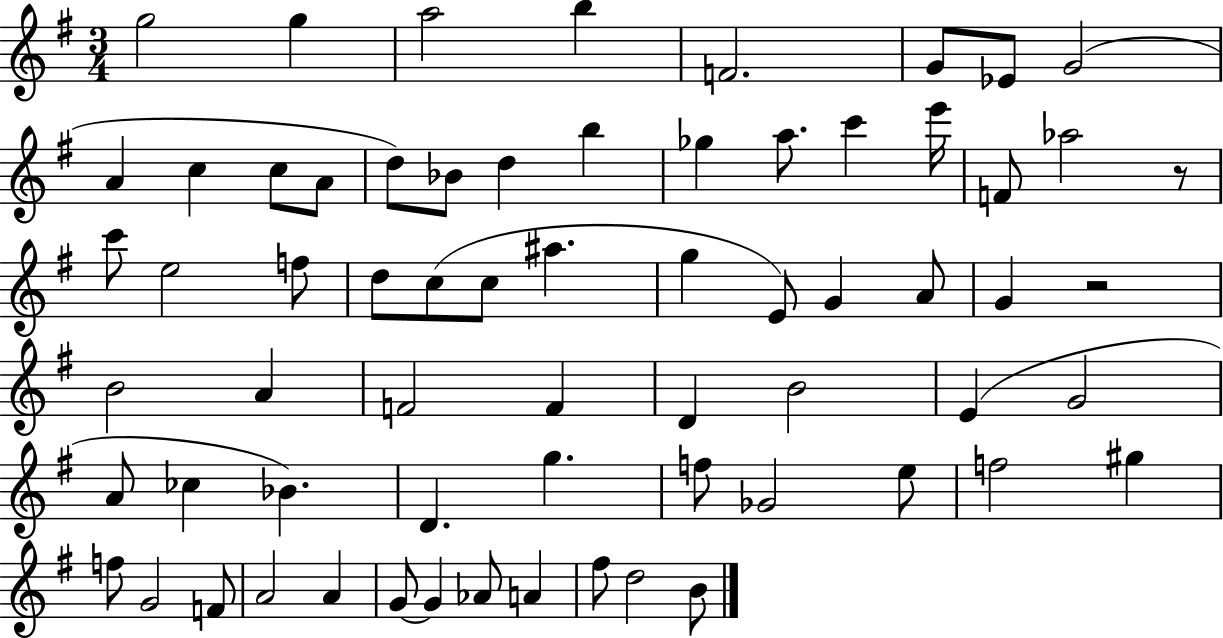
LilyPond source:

{
  \clef treble
  \numericTimeSignature
  \time 3/4
  \key g \major
  g''2 g''4 | a''2 b''4 | f'2. | g'8 ees'8 g'2( | \break a'4 c''4 c''8 a'8 | d''8) bes'8 d''4 b''4 | ges''4 a''8. c'''4 e'''16 | f'8 aes''2 r8 | \break c'''8 e''2 f''8 | d''8 c''8( c''8 ais''4. | g''4 e'8) g'4 a'8 | g'4 r2 | \break b'2 a'4 | f'2 f'4 | d'4 b'2 | e'4( g'2 | \break a'8 ces''4 bes'4.) | d'4. g''4. | f''8 ges'2 e''8 | f''2 gis''4 | \break f''8 g'2 f'8 | a'2 a'4 | g'8~ g'4 aes'8 a'4 | fis''8 d''2 b'8 | \break \bar "|."
}